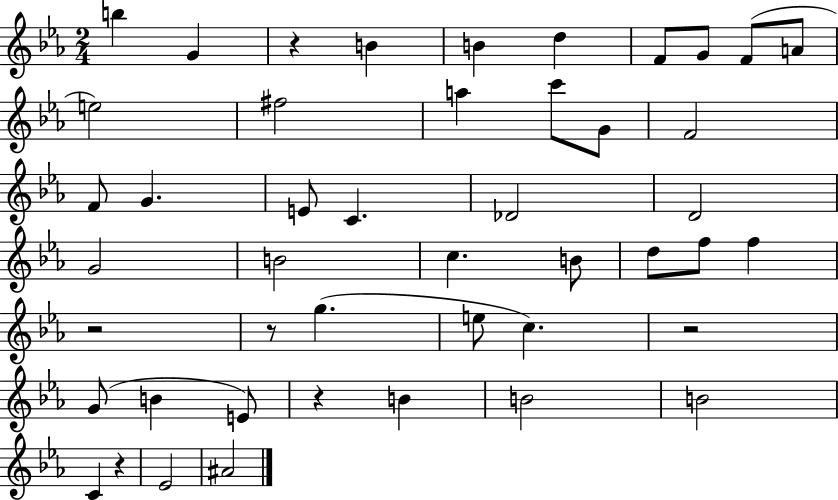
{
  \clef treble
  \numericTimeSignature
  \time 2/4
  \key ees \major
  b''4 g'4 | r4 b'4 | b'4 d''4 | f'8 g'8 f'8( a'8 | \break e''2) | fis''2 | a''4 c'''8 g'8 | f'2 | \break f'8 g'4. | e'8 c'4. | des'2 | d'2 | \break g'2 | b'2 | c''4. b'8 | d''8 f''8 f''4 | \break r2 | r8 g''4.( | e''8 c''4.) | r2 | \break g'8( b'4 e'8) | r4 b'4 | b'2 | b'2 | \break c'4 r4 | ees'2 | ais'2 | \bar "|."
}